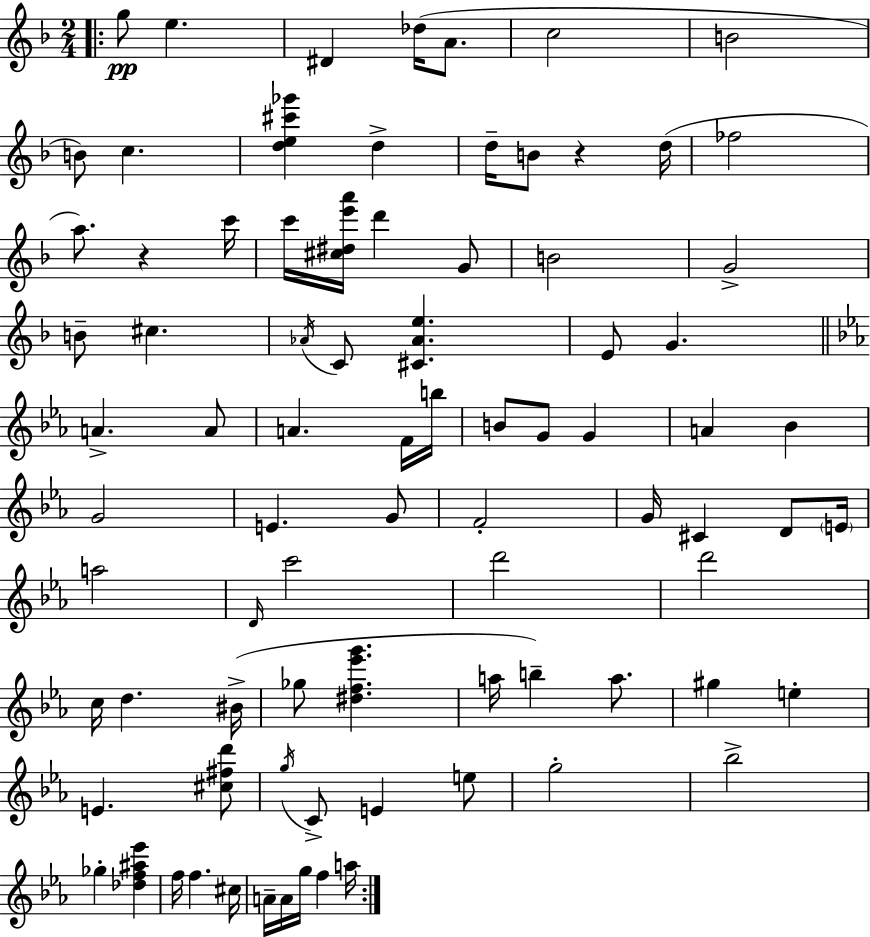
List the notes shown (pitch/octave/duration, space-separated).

G5/e E5/q. D#4/q Db5/s A4/e. C5/h B4/h B4/e C5/q. [D5,E5,C#6,Gb6]/q D5/q D5/s B4/e R/q D5/s Fb5/h A5/e. R/q C6/s C6/s [C#5,D#5,E6,A6]/s D6/q G4/e B4/h G4/h B4/e C#5/q. {Ab4/s} C4/e [C#4,Ab4,E5]/q. E4/e G4/q. A4/q. A4/e A4/q. F4/s B5/s B4/e G4/e G4/q A4/q Bb4/q G4/h E4/q. G4/e F4/h G4/s C#4/q D4/e E4/s A5/h {D4/s} C6/h D6/h D6/h C5/s D5/q. B#4/s Gb5/e [D#5,F5,Eb6,G6]/q. A5/s B5/q A5/e. G#5/q E5/q E4/q. [C#5,F#5,D6]/e {G5/s} C4/e E4/q E5/e G5/h Bb5/h Gb5/q [Db5,F5,A#5,Eb6]/q F5/s F5/q. C#5/s A4/s A4/s G5/s F5/q A5/s